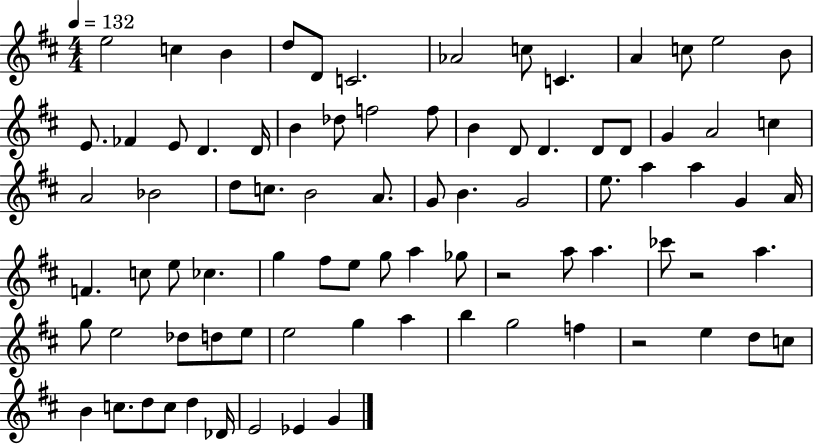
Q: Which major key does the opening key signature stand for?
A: D major